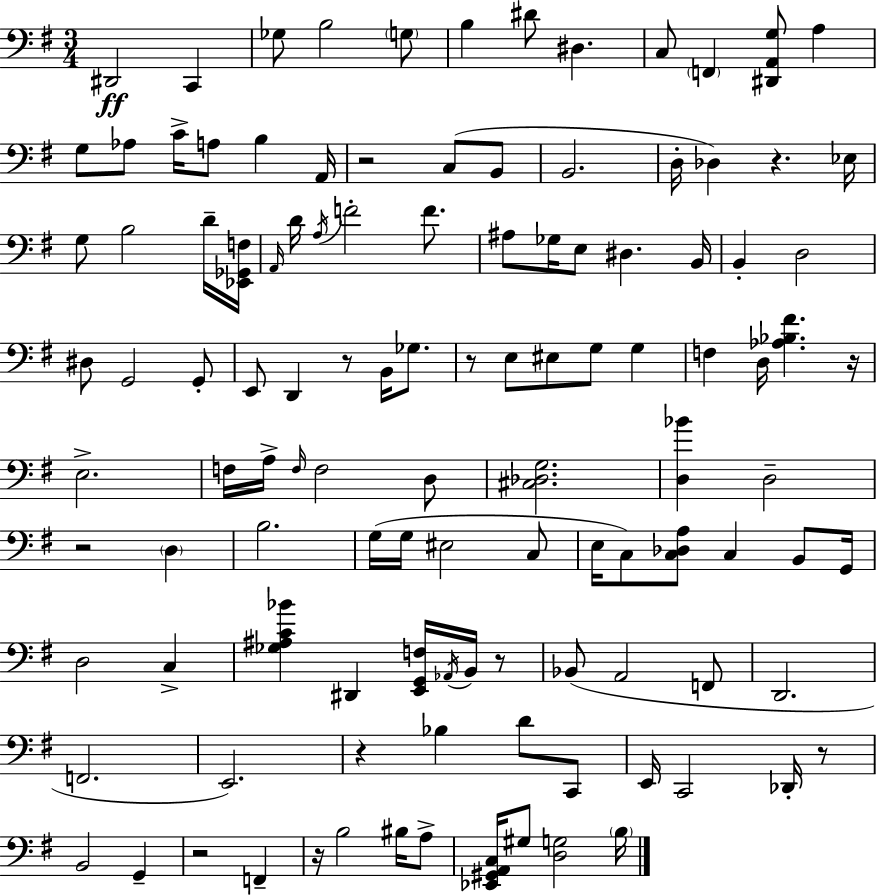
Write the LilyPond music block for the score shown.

{
  \clef bass
  \numericTimeSignature
  \time 3/4
  \key e \minor
  dis,2\ff c,4 | ges8 b2 \parenthesize g8 | b4 dis'8 dis4. | c8 \parenthesize f,4 <dis, a, g>8 a4 | \break g8 aes8 c'16-> a8 b4 a,16 | r2 c8( b,8 | b,2. | d16-. des4) r4. ees16 | \break g8 b2 d'16-- <ees, ges, f>16 | \grace { a,16 } d'16 \acciaccatura { a16 } f'2-. f'8. | ais8 ges16 e8 dis4. b,16 | b,4-. d2 | \break dis8 g,2 g,8-. | e,8 d,4 r8 b,16 ges8. | r8 e8 eis8 g8 g4 | f4 d16 <aes bes fis'>4. r16 | \break e2.-> | f16 a16-> \grace { f16 } f2 d8 | <cis des g>2. | <d bes'>4 d2-- | \break r2 \parenthesize d4 | b2. | g16( g16 eis2 c8 | e16 c8) <c des a>8 c4 b,8 g,16 | \break d2 c4-> | <ges ais c' bes'>4 dis,4 <e, g, f>16 \acciaccatura { aes,16 } b,16 r8 | bes,8( a,2 f,8 | d,2. | \break f,2. | e,2.) | r4 bes4 d'8 c,8 | e,16 c,2 des,16-. r8 | \break b,2 g,4-- | r2 f,4-- | r16 b2 bis16 a8-> | <ees, gis, a, c>16 gis8 <d g>2 \parenthesize b16 | \break \bar "|."
}